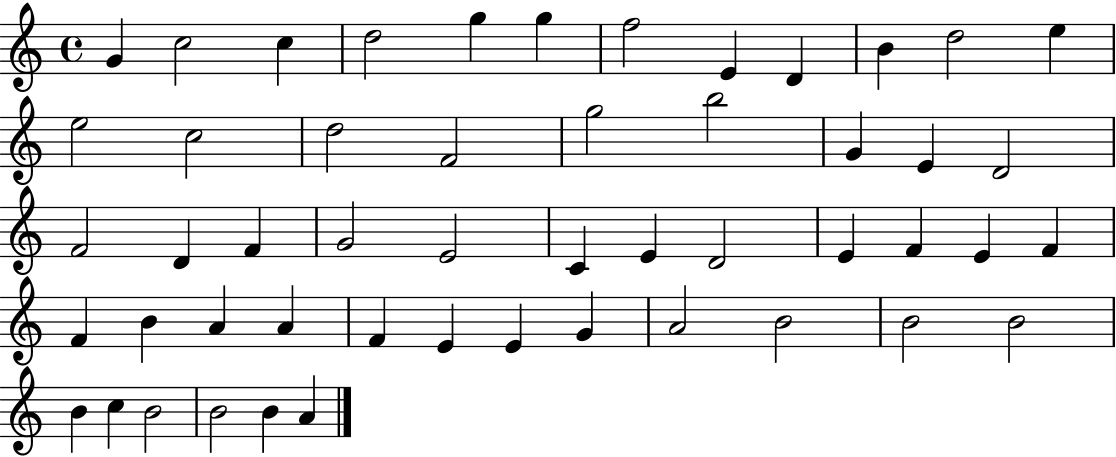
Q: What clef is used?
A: treble